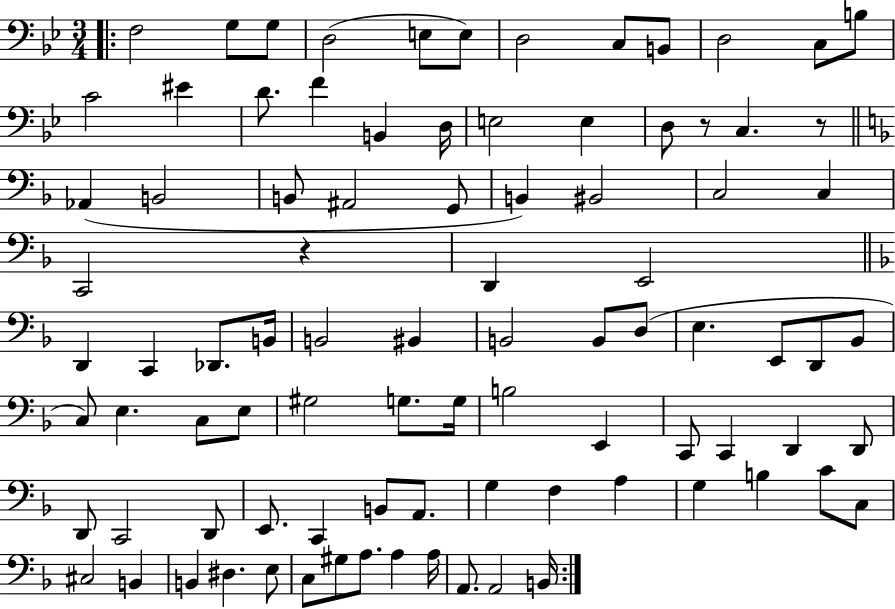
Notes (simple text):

F3/h G3/e G3/e D3/h E3/e E3/e D3/h C3/e B2/e D3/h C3/e B3/e C4/h E#4/q D4/e. F4/q B2/q D3/s E3/h E3/q D3/e R/e C3/q. R/e Ab2/q B2/h B2/e A#2/h G2/e B2/q B#2/h C3/h C3/q C2/h R/q D2/q E2/h D2/q C2/q Db2/e. B2/s B2/h B#2/q B2/h B2/e D3/e E3/q. E2/e D2/e Bb2/e C3/e E3/q. C3/e E3/e G#3/h G3/e. G3/s B3/h E2/q C2/e C2/q D2/q D2/e D2/e C2/h D2/e E2/e. C2/q B2/e A2/e. G3/q F3/q A3/q G3/q B3/q C4/e C3/e C#3/h B2/q B2/q D#3/q. E3/e C3/e G#3/e A3/e. A3/q A3/s A2/e. A2/h B2/s